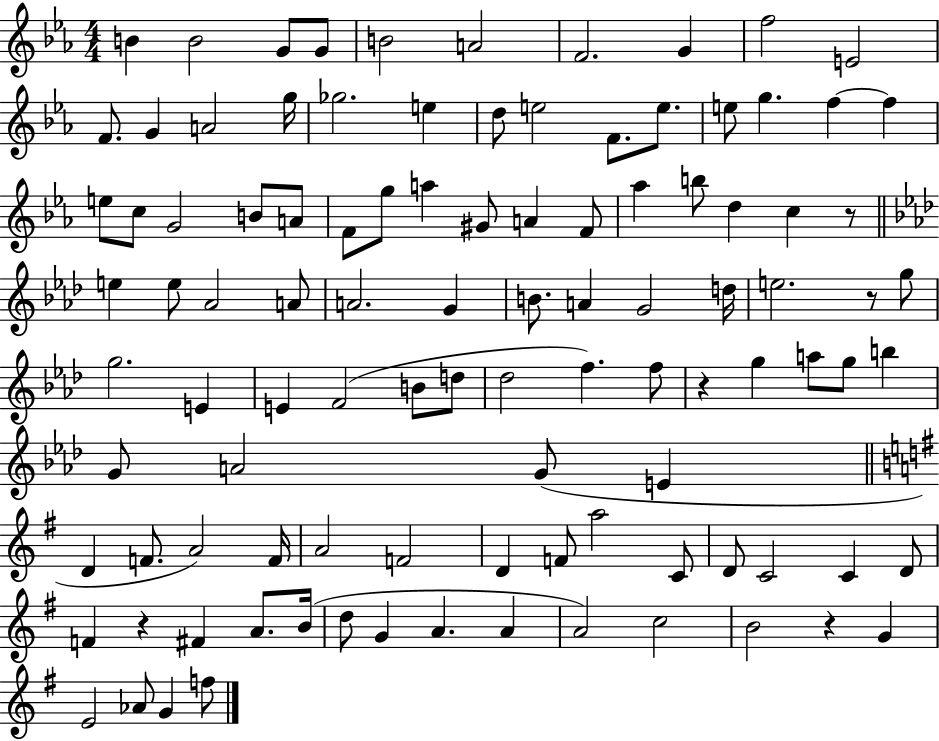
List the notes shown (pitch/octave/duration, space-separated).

B4/q B4/h G4/e G4/e B4/h A4/h F4/h. G4/q F5/h E4/h F4/e. G4/q A4/h G5/s Gb5/h. E5/q D5/e E5/h F4/e. E5/e. E5/e G5/q. F5/q F5/q E5/e C5/e G4/h B4/e A4/e F4/e G5/e A5/q G#4/e A4/q F4/e Ab5/q B5/e D5/q C5/q R/e E5/q E5/e Ab4/h A4/e A4/h. G4/q B4/e. A4/q G4/h D5/s E5/h. R/e G5/e G5/h. E4/q E4/q F4/h B4/e D5/e Db5/h F5/q. F5/e R/q G5/q A5/e G5/e B5/q G4/e A4/h G4/e E4/q D4/q F4/e. A4/h F4/s A4/h F4/h D4/q F4/e A5/h C4/e D4/e C4/h C4/q D4/e F4/q R/q F#4/q A4/e. B4/s D5/e G4/q A4/q. A4/q A4/h C5/h B4/h R/q G4/q E4/h Ab4/e G4/q F5/e